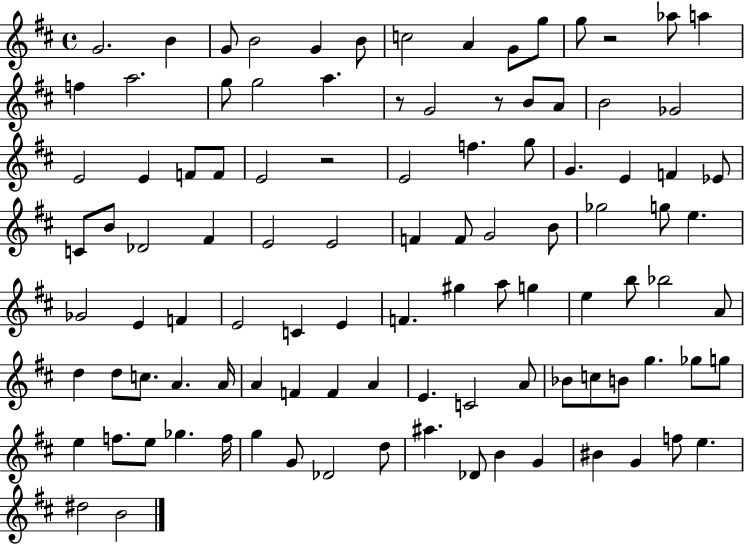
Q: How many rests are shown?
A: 4